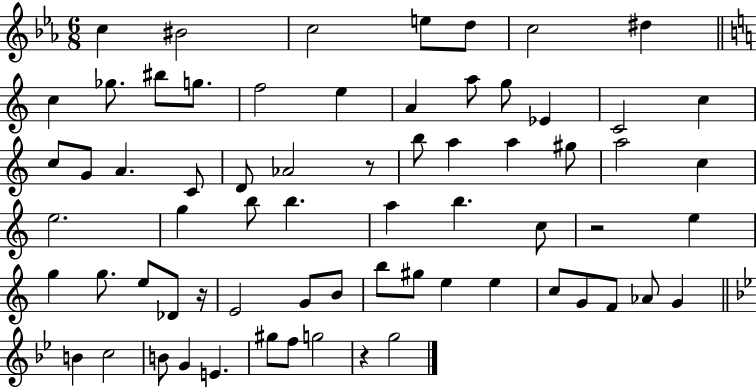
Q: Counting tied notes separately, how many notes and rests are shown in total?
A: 68